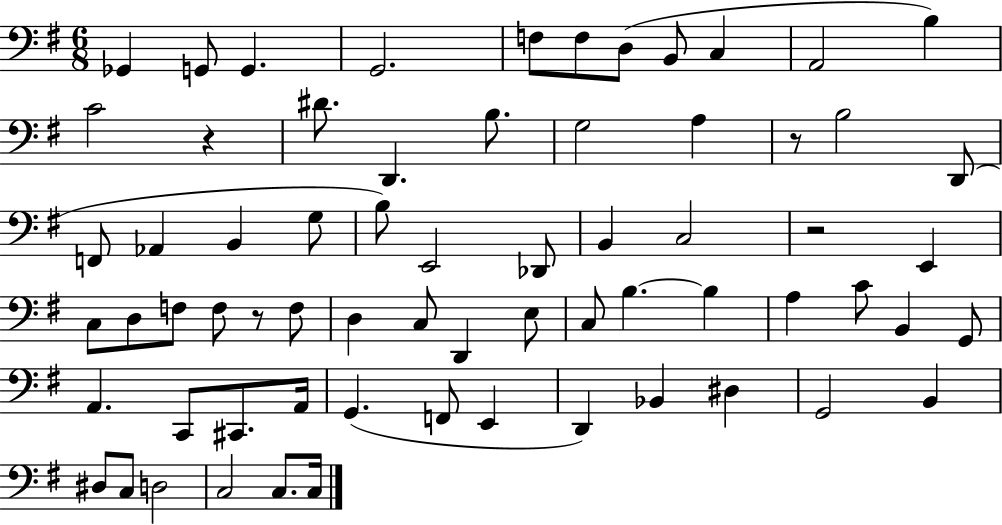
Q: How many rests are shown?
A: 4